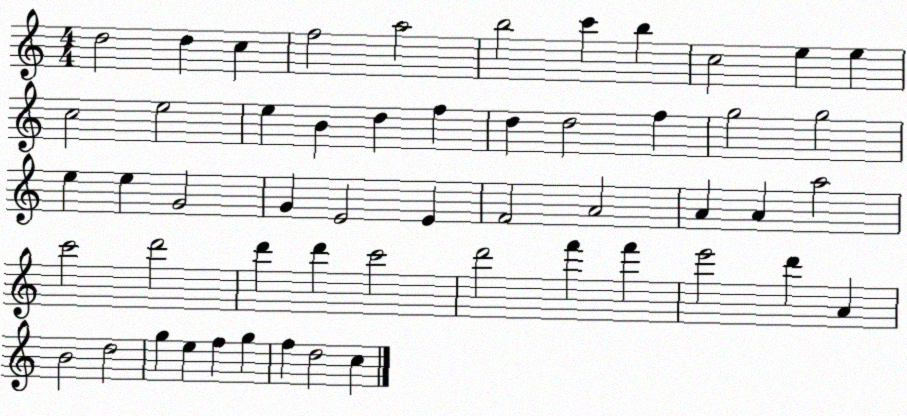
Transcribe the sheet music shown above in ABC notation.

X:1
T:
M:4/4
L:1/8
K:C
d4 d2 c2 | f4 a4 | b4 c'2 b2 | c4 e2 e2 |
c4 e4 | e2 B2 d2 f2 | d2 d4 f2 | g4 g4 |
e2 e2 G4 | G2 E4 E2 | F4 A4 | A2 A2 a4 |
c'4 d'4 | d'2 d'2 c'4 | d'4 f'2 f'2 | e'4 d'2 A2 |
B4 d4 | g2 e2 f2 g2 | f2 d4 c2 |]